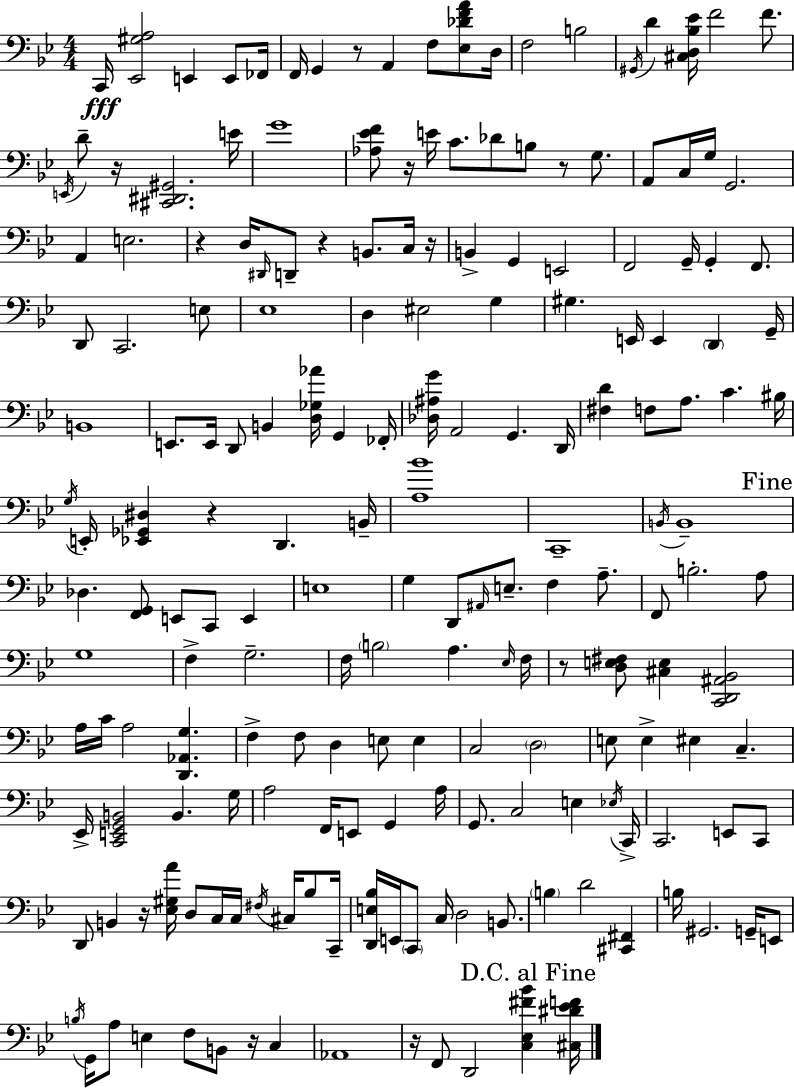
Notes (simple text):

C2/s [Eb2,G#3,A3]/h E2/q E2/e Fb2/s F2/s G2/q R/e A2/q F3/e [Eb3,Db4,F4,A4]/e D3/s F3/h B3/h {G#2/s} D4/q [C#3,D3,Bb3,Eb4]/s F4/h F4/e. {E2/s} D4/e R/s [C#2,D#2,G#2]/h. E4/s G4/w [Ab3,Eb4,F4]/e R/s E4/s C4/e. Db4/e B3/e R/e G3/e. A2/e C3/s G3/s G2/h. A2/q E3/h. R/q D3/s {D#2/s} D2/e R/q B2/e. C3/s R/s B2/q G2/q E2/h F2/h G2/s G2/q F2/e. D2/e C2/h. E3/e Eb3/w D3/q E#3/h G3/q G#3/q. E2/s E2/q D2/q G2/s B2/w E2/e. E2/s D2/e B2/q [D3,Gb3,Ab4]/s G2/q Fb2/s [Db3,A#3,G4]/s A2/h G2/q. D2/s [F#3,D4]/q F3/e A3/e. C4/q. B#3/s {G3/s} E2/s [Eb2,Gb2,D#3]/q R/q D2/q. B2/s [A3,Bb4]/w C2/w {B2/s} B2/w Db3/q. [F2,G2]/e E2/e C2/e E2/q E3/w G3/q D2/e {A#2/s} E3/e. F3/q A3/e. F2/e B3/h. A3/e G3/w F3/q G3/h. F3/s B3/h A3/q. {Eb3/s} F3/s R/e [D3,E3,F#3]/e [C#3,E3]/q [C2,D2,A#2,Bb2]/h A3/s C4/s A3/h [D2,Ab2,G3]/q. F3/q F3/e D3/q E3/e E3/q C3/h D3/h E3/e E3/q E#3/q C3/q. Eb2/s [C2,E2,G2,B2]/h B2/q. G3/s A3/h F2/s E2/e G2/q A3/s G2/e. C3/h E3/q {Eb3/s} C2/s C2/h. E2/e C2/e D2/e B2/q R/s [Eb3,G#3,A4]/s D3/e C3/s C3/s {F#3/s} C#3/s Bb3/e C2/s [D2,E3,Bb3]/s E2/s C2/e C3/s D3/h B2/e. B3/q D4/h [C#2,F#2]/q B3/s G#2/h. G2/s E2/e {B3/s} G2/s A3/e E3/q F3/e B2/e R/s C3/q Ab2/w R/s F2/e D2/h [C3,Eb3,F#4,Bb4]/q [C#3,D#4,Eb4,F4]/s